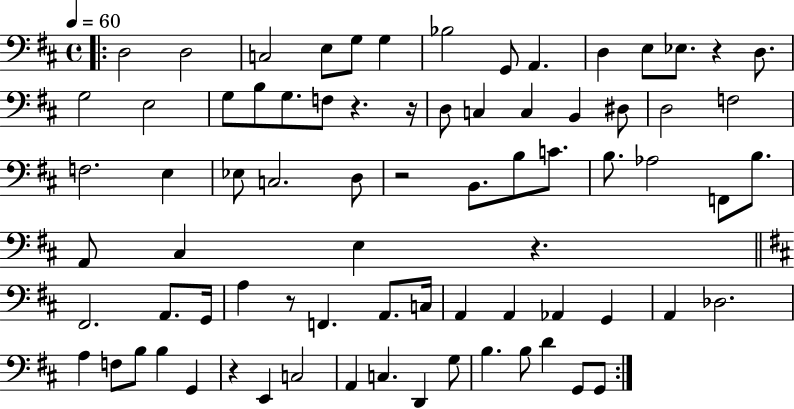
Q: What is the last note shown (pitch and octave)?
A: G2